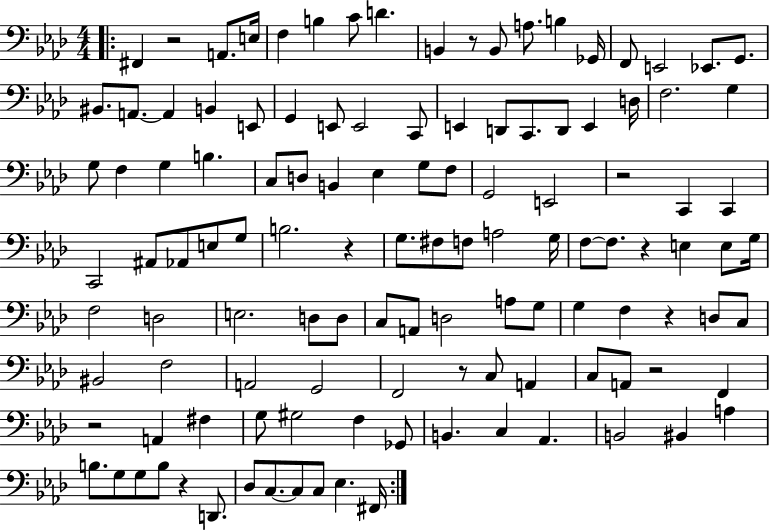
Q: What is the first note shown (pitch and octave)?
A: F#2